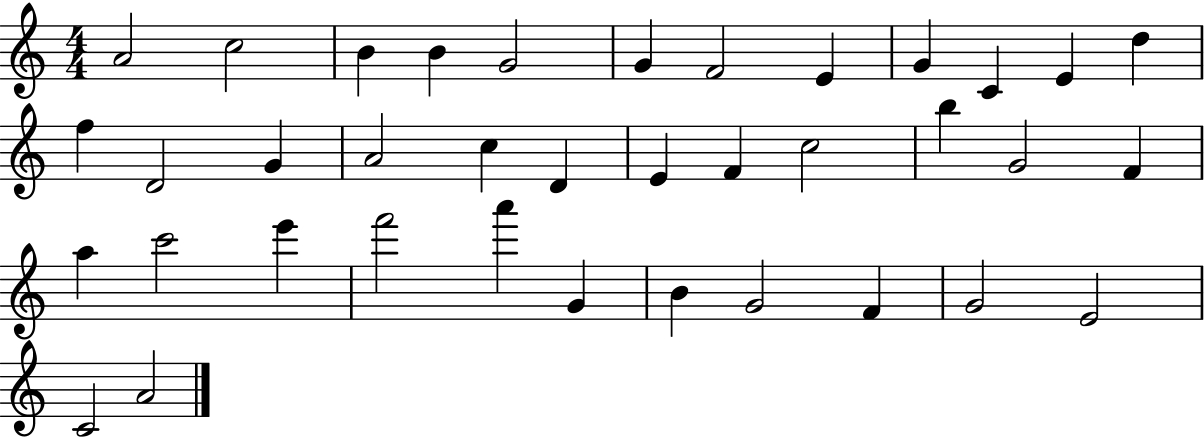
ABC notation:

X:1
T:
M:4/4
L:1/8
K:C
A4 c4 | B2 B2 G4 | G2 F4 E2 | G2 C2 E2 d2 |
f2 D4 G2 | A4 c2 D2 | E2 F2 c4 | b2 G4 F2 |
a2 c'4 e'2 | f'4 a'2 G2 | B2 G4 F2 | G4 E4 |
C4 A4 |]